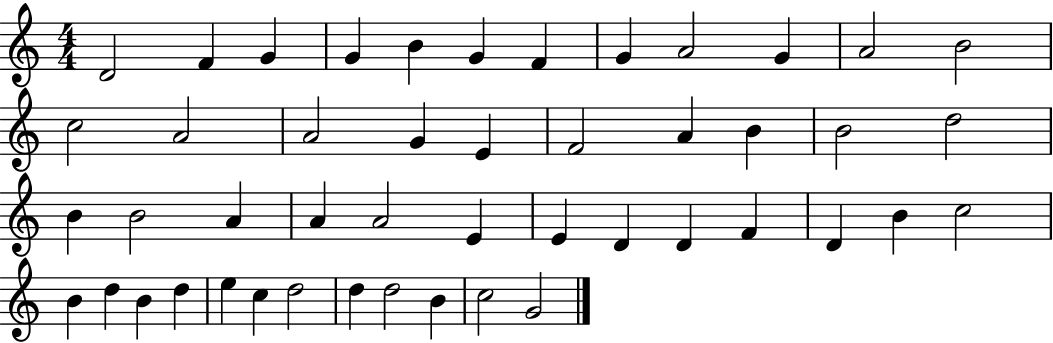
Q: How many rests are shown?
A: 0